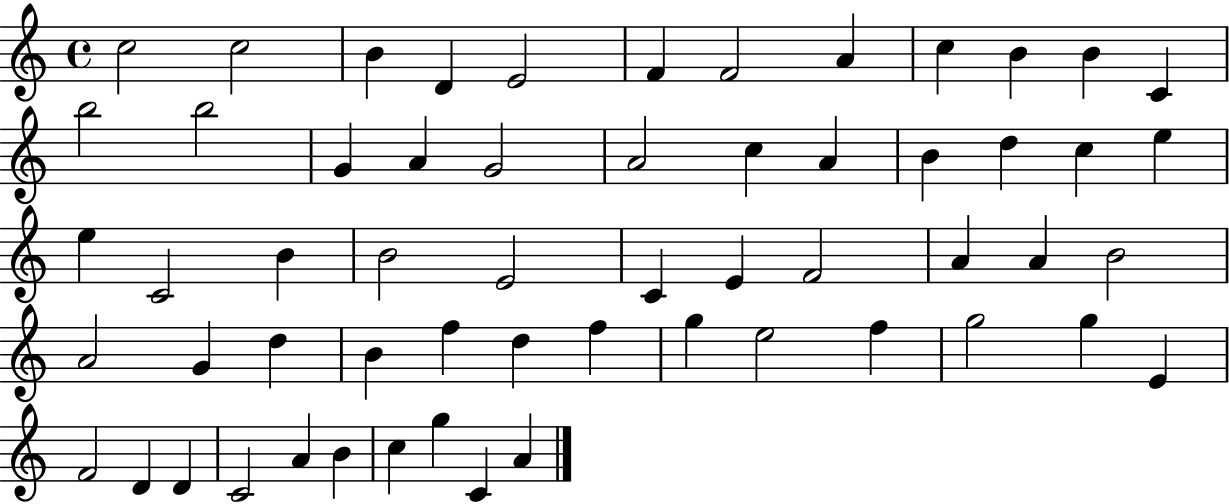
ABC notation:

X:1
T:
M:C
L:1/8
K:C
c4 c4 | B2 D2 E4 | F2 F4 A2 | c2 B2 B2 C2 |
b4 b4 | G2 A2 G4 | A4 c2 A2 | B2 d2 c2 e2 |
e2 C4 B2 | B4 E4 | C2 E2 F4 | A2 A2 B4 |
A4 G2 d2 | B2 f2 d2 f2 | g2 e4 f2 | g4 g2 E2 |
F4 D2 D2 | C4 A2 B2 | c2 g2 C2 A2 |]